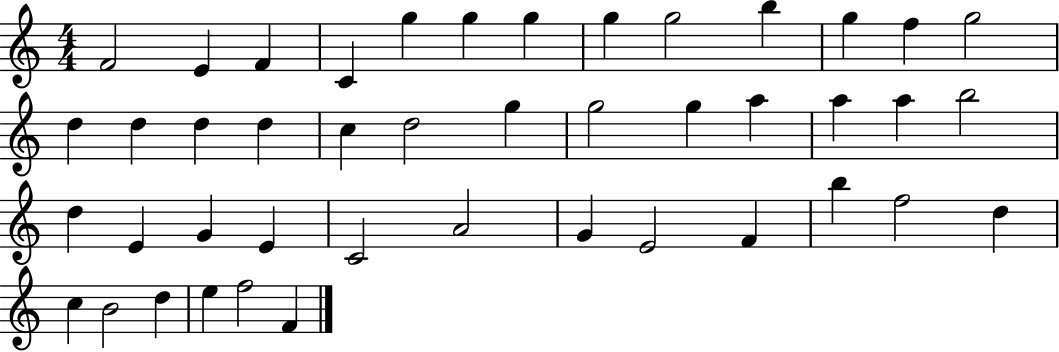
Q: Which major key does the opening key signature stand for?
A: C major